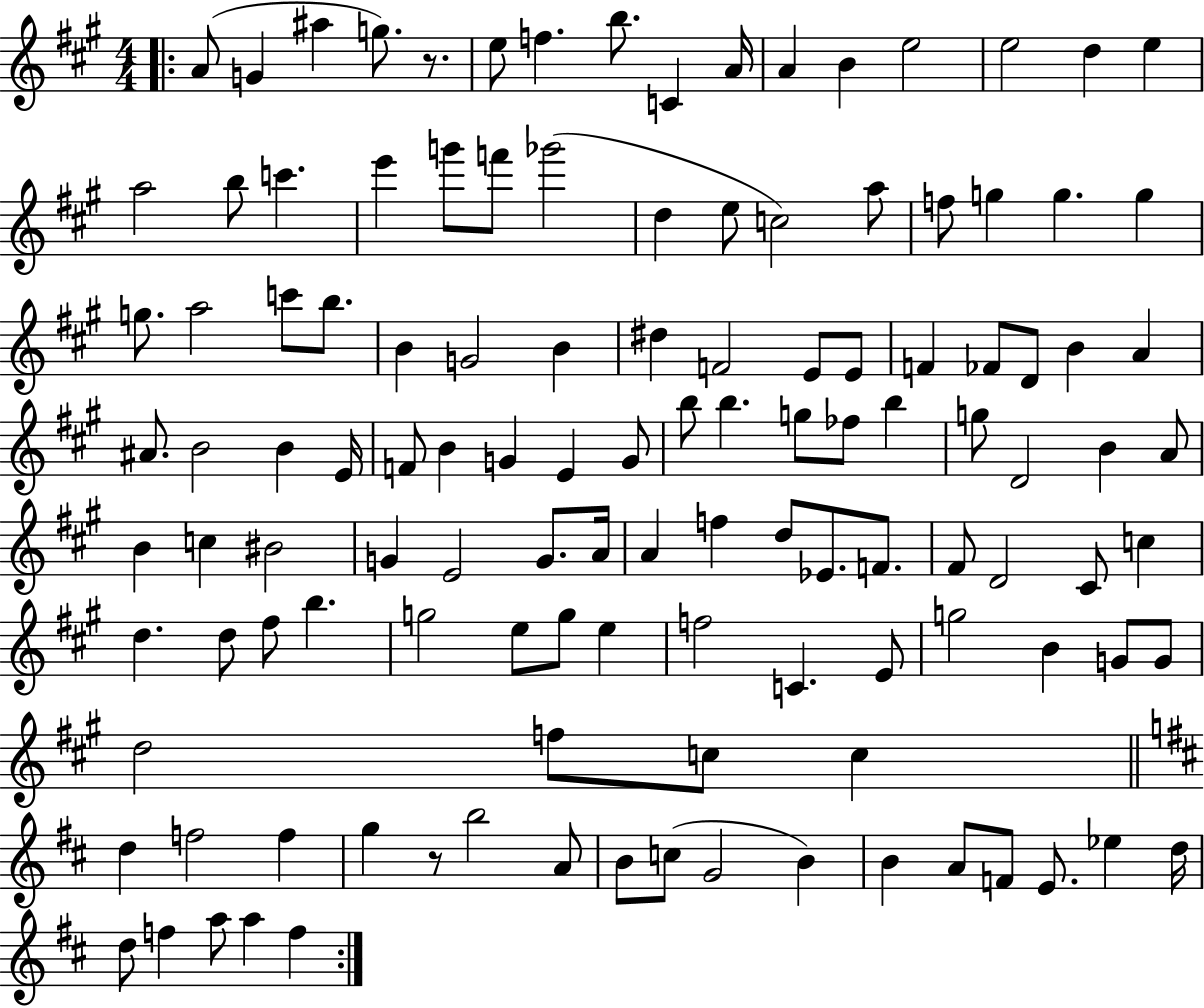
{
  \clef treble
  \numericTimeSignature
  \time 4/4
  \key a \major
  \repeat volta 2 { \bar ".|:" a'8( g'4 ais''4 g''8.) r8. | e''8 f''4. b''8. c'4 a'16 | a'4 b'4 e''2 | e''2 d''4 e''4 | \break a''2 b''8 c'''4. | e'''4 g'''8 f'''8 ges'''2( | d''4 e''8 c''2) a''8 | f''8 g''4 g''4. g''4 | \break g''8. a''2 c'''8 b''8. | b'4 g'2 b'4 | dis''4 f'2 e'8 e'8 | f'4 fes'8 d'8 b'4 a'4 | \break ais'8. b'2 b'4 e'16 | f'8 b'4 g'4 e'4 g'8 | b''8 b''4. g''8 fes''8 b''4 | g''8 d'2 b'4 a'8 | \break b'4 c''4 bis'2 | g'4 e'2 g'8. a'16 | a'4 f''4 d''8 ees'8. f'8. | fis'8 d'2 cis'8 c''4 | \break d''4. d''8 fis''8 b''4. | g''2 e''8 g''8 e''4 | f''2 c'4. e'8 | g''2 b'4 g'8 g'8 | \break d''2 f''8 c''8 c''4 | \bar "||" \break \key b \minor d''4 f''2 f''4 | g''4 r8 b''2 a'8 | b'8 c''8( g'2 b'4) | b'4 a'8 f'8 e'8. ees''4 d''16 | \break d''8 f''4 a''8 a''4 f''4 | }
}